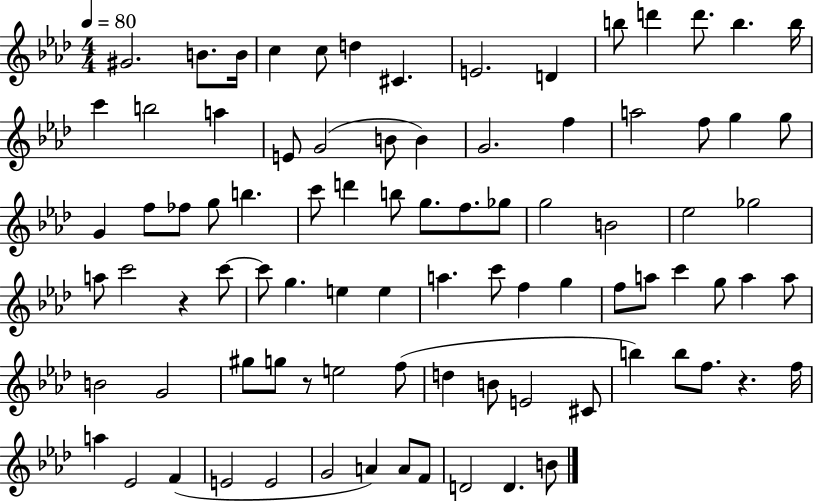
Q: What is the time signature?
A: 4/4